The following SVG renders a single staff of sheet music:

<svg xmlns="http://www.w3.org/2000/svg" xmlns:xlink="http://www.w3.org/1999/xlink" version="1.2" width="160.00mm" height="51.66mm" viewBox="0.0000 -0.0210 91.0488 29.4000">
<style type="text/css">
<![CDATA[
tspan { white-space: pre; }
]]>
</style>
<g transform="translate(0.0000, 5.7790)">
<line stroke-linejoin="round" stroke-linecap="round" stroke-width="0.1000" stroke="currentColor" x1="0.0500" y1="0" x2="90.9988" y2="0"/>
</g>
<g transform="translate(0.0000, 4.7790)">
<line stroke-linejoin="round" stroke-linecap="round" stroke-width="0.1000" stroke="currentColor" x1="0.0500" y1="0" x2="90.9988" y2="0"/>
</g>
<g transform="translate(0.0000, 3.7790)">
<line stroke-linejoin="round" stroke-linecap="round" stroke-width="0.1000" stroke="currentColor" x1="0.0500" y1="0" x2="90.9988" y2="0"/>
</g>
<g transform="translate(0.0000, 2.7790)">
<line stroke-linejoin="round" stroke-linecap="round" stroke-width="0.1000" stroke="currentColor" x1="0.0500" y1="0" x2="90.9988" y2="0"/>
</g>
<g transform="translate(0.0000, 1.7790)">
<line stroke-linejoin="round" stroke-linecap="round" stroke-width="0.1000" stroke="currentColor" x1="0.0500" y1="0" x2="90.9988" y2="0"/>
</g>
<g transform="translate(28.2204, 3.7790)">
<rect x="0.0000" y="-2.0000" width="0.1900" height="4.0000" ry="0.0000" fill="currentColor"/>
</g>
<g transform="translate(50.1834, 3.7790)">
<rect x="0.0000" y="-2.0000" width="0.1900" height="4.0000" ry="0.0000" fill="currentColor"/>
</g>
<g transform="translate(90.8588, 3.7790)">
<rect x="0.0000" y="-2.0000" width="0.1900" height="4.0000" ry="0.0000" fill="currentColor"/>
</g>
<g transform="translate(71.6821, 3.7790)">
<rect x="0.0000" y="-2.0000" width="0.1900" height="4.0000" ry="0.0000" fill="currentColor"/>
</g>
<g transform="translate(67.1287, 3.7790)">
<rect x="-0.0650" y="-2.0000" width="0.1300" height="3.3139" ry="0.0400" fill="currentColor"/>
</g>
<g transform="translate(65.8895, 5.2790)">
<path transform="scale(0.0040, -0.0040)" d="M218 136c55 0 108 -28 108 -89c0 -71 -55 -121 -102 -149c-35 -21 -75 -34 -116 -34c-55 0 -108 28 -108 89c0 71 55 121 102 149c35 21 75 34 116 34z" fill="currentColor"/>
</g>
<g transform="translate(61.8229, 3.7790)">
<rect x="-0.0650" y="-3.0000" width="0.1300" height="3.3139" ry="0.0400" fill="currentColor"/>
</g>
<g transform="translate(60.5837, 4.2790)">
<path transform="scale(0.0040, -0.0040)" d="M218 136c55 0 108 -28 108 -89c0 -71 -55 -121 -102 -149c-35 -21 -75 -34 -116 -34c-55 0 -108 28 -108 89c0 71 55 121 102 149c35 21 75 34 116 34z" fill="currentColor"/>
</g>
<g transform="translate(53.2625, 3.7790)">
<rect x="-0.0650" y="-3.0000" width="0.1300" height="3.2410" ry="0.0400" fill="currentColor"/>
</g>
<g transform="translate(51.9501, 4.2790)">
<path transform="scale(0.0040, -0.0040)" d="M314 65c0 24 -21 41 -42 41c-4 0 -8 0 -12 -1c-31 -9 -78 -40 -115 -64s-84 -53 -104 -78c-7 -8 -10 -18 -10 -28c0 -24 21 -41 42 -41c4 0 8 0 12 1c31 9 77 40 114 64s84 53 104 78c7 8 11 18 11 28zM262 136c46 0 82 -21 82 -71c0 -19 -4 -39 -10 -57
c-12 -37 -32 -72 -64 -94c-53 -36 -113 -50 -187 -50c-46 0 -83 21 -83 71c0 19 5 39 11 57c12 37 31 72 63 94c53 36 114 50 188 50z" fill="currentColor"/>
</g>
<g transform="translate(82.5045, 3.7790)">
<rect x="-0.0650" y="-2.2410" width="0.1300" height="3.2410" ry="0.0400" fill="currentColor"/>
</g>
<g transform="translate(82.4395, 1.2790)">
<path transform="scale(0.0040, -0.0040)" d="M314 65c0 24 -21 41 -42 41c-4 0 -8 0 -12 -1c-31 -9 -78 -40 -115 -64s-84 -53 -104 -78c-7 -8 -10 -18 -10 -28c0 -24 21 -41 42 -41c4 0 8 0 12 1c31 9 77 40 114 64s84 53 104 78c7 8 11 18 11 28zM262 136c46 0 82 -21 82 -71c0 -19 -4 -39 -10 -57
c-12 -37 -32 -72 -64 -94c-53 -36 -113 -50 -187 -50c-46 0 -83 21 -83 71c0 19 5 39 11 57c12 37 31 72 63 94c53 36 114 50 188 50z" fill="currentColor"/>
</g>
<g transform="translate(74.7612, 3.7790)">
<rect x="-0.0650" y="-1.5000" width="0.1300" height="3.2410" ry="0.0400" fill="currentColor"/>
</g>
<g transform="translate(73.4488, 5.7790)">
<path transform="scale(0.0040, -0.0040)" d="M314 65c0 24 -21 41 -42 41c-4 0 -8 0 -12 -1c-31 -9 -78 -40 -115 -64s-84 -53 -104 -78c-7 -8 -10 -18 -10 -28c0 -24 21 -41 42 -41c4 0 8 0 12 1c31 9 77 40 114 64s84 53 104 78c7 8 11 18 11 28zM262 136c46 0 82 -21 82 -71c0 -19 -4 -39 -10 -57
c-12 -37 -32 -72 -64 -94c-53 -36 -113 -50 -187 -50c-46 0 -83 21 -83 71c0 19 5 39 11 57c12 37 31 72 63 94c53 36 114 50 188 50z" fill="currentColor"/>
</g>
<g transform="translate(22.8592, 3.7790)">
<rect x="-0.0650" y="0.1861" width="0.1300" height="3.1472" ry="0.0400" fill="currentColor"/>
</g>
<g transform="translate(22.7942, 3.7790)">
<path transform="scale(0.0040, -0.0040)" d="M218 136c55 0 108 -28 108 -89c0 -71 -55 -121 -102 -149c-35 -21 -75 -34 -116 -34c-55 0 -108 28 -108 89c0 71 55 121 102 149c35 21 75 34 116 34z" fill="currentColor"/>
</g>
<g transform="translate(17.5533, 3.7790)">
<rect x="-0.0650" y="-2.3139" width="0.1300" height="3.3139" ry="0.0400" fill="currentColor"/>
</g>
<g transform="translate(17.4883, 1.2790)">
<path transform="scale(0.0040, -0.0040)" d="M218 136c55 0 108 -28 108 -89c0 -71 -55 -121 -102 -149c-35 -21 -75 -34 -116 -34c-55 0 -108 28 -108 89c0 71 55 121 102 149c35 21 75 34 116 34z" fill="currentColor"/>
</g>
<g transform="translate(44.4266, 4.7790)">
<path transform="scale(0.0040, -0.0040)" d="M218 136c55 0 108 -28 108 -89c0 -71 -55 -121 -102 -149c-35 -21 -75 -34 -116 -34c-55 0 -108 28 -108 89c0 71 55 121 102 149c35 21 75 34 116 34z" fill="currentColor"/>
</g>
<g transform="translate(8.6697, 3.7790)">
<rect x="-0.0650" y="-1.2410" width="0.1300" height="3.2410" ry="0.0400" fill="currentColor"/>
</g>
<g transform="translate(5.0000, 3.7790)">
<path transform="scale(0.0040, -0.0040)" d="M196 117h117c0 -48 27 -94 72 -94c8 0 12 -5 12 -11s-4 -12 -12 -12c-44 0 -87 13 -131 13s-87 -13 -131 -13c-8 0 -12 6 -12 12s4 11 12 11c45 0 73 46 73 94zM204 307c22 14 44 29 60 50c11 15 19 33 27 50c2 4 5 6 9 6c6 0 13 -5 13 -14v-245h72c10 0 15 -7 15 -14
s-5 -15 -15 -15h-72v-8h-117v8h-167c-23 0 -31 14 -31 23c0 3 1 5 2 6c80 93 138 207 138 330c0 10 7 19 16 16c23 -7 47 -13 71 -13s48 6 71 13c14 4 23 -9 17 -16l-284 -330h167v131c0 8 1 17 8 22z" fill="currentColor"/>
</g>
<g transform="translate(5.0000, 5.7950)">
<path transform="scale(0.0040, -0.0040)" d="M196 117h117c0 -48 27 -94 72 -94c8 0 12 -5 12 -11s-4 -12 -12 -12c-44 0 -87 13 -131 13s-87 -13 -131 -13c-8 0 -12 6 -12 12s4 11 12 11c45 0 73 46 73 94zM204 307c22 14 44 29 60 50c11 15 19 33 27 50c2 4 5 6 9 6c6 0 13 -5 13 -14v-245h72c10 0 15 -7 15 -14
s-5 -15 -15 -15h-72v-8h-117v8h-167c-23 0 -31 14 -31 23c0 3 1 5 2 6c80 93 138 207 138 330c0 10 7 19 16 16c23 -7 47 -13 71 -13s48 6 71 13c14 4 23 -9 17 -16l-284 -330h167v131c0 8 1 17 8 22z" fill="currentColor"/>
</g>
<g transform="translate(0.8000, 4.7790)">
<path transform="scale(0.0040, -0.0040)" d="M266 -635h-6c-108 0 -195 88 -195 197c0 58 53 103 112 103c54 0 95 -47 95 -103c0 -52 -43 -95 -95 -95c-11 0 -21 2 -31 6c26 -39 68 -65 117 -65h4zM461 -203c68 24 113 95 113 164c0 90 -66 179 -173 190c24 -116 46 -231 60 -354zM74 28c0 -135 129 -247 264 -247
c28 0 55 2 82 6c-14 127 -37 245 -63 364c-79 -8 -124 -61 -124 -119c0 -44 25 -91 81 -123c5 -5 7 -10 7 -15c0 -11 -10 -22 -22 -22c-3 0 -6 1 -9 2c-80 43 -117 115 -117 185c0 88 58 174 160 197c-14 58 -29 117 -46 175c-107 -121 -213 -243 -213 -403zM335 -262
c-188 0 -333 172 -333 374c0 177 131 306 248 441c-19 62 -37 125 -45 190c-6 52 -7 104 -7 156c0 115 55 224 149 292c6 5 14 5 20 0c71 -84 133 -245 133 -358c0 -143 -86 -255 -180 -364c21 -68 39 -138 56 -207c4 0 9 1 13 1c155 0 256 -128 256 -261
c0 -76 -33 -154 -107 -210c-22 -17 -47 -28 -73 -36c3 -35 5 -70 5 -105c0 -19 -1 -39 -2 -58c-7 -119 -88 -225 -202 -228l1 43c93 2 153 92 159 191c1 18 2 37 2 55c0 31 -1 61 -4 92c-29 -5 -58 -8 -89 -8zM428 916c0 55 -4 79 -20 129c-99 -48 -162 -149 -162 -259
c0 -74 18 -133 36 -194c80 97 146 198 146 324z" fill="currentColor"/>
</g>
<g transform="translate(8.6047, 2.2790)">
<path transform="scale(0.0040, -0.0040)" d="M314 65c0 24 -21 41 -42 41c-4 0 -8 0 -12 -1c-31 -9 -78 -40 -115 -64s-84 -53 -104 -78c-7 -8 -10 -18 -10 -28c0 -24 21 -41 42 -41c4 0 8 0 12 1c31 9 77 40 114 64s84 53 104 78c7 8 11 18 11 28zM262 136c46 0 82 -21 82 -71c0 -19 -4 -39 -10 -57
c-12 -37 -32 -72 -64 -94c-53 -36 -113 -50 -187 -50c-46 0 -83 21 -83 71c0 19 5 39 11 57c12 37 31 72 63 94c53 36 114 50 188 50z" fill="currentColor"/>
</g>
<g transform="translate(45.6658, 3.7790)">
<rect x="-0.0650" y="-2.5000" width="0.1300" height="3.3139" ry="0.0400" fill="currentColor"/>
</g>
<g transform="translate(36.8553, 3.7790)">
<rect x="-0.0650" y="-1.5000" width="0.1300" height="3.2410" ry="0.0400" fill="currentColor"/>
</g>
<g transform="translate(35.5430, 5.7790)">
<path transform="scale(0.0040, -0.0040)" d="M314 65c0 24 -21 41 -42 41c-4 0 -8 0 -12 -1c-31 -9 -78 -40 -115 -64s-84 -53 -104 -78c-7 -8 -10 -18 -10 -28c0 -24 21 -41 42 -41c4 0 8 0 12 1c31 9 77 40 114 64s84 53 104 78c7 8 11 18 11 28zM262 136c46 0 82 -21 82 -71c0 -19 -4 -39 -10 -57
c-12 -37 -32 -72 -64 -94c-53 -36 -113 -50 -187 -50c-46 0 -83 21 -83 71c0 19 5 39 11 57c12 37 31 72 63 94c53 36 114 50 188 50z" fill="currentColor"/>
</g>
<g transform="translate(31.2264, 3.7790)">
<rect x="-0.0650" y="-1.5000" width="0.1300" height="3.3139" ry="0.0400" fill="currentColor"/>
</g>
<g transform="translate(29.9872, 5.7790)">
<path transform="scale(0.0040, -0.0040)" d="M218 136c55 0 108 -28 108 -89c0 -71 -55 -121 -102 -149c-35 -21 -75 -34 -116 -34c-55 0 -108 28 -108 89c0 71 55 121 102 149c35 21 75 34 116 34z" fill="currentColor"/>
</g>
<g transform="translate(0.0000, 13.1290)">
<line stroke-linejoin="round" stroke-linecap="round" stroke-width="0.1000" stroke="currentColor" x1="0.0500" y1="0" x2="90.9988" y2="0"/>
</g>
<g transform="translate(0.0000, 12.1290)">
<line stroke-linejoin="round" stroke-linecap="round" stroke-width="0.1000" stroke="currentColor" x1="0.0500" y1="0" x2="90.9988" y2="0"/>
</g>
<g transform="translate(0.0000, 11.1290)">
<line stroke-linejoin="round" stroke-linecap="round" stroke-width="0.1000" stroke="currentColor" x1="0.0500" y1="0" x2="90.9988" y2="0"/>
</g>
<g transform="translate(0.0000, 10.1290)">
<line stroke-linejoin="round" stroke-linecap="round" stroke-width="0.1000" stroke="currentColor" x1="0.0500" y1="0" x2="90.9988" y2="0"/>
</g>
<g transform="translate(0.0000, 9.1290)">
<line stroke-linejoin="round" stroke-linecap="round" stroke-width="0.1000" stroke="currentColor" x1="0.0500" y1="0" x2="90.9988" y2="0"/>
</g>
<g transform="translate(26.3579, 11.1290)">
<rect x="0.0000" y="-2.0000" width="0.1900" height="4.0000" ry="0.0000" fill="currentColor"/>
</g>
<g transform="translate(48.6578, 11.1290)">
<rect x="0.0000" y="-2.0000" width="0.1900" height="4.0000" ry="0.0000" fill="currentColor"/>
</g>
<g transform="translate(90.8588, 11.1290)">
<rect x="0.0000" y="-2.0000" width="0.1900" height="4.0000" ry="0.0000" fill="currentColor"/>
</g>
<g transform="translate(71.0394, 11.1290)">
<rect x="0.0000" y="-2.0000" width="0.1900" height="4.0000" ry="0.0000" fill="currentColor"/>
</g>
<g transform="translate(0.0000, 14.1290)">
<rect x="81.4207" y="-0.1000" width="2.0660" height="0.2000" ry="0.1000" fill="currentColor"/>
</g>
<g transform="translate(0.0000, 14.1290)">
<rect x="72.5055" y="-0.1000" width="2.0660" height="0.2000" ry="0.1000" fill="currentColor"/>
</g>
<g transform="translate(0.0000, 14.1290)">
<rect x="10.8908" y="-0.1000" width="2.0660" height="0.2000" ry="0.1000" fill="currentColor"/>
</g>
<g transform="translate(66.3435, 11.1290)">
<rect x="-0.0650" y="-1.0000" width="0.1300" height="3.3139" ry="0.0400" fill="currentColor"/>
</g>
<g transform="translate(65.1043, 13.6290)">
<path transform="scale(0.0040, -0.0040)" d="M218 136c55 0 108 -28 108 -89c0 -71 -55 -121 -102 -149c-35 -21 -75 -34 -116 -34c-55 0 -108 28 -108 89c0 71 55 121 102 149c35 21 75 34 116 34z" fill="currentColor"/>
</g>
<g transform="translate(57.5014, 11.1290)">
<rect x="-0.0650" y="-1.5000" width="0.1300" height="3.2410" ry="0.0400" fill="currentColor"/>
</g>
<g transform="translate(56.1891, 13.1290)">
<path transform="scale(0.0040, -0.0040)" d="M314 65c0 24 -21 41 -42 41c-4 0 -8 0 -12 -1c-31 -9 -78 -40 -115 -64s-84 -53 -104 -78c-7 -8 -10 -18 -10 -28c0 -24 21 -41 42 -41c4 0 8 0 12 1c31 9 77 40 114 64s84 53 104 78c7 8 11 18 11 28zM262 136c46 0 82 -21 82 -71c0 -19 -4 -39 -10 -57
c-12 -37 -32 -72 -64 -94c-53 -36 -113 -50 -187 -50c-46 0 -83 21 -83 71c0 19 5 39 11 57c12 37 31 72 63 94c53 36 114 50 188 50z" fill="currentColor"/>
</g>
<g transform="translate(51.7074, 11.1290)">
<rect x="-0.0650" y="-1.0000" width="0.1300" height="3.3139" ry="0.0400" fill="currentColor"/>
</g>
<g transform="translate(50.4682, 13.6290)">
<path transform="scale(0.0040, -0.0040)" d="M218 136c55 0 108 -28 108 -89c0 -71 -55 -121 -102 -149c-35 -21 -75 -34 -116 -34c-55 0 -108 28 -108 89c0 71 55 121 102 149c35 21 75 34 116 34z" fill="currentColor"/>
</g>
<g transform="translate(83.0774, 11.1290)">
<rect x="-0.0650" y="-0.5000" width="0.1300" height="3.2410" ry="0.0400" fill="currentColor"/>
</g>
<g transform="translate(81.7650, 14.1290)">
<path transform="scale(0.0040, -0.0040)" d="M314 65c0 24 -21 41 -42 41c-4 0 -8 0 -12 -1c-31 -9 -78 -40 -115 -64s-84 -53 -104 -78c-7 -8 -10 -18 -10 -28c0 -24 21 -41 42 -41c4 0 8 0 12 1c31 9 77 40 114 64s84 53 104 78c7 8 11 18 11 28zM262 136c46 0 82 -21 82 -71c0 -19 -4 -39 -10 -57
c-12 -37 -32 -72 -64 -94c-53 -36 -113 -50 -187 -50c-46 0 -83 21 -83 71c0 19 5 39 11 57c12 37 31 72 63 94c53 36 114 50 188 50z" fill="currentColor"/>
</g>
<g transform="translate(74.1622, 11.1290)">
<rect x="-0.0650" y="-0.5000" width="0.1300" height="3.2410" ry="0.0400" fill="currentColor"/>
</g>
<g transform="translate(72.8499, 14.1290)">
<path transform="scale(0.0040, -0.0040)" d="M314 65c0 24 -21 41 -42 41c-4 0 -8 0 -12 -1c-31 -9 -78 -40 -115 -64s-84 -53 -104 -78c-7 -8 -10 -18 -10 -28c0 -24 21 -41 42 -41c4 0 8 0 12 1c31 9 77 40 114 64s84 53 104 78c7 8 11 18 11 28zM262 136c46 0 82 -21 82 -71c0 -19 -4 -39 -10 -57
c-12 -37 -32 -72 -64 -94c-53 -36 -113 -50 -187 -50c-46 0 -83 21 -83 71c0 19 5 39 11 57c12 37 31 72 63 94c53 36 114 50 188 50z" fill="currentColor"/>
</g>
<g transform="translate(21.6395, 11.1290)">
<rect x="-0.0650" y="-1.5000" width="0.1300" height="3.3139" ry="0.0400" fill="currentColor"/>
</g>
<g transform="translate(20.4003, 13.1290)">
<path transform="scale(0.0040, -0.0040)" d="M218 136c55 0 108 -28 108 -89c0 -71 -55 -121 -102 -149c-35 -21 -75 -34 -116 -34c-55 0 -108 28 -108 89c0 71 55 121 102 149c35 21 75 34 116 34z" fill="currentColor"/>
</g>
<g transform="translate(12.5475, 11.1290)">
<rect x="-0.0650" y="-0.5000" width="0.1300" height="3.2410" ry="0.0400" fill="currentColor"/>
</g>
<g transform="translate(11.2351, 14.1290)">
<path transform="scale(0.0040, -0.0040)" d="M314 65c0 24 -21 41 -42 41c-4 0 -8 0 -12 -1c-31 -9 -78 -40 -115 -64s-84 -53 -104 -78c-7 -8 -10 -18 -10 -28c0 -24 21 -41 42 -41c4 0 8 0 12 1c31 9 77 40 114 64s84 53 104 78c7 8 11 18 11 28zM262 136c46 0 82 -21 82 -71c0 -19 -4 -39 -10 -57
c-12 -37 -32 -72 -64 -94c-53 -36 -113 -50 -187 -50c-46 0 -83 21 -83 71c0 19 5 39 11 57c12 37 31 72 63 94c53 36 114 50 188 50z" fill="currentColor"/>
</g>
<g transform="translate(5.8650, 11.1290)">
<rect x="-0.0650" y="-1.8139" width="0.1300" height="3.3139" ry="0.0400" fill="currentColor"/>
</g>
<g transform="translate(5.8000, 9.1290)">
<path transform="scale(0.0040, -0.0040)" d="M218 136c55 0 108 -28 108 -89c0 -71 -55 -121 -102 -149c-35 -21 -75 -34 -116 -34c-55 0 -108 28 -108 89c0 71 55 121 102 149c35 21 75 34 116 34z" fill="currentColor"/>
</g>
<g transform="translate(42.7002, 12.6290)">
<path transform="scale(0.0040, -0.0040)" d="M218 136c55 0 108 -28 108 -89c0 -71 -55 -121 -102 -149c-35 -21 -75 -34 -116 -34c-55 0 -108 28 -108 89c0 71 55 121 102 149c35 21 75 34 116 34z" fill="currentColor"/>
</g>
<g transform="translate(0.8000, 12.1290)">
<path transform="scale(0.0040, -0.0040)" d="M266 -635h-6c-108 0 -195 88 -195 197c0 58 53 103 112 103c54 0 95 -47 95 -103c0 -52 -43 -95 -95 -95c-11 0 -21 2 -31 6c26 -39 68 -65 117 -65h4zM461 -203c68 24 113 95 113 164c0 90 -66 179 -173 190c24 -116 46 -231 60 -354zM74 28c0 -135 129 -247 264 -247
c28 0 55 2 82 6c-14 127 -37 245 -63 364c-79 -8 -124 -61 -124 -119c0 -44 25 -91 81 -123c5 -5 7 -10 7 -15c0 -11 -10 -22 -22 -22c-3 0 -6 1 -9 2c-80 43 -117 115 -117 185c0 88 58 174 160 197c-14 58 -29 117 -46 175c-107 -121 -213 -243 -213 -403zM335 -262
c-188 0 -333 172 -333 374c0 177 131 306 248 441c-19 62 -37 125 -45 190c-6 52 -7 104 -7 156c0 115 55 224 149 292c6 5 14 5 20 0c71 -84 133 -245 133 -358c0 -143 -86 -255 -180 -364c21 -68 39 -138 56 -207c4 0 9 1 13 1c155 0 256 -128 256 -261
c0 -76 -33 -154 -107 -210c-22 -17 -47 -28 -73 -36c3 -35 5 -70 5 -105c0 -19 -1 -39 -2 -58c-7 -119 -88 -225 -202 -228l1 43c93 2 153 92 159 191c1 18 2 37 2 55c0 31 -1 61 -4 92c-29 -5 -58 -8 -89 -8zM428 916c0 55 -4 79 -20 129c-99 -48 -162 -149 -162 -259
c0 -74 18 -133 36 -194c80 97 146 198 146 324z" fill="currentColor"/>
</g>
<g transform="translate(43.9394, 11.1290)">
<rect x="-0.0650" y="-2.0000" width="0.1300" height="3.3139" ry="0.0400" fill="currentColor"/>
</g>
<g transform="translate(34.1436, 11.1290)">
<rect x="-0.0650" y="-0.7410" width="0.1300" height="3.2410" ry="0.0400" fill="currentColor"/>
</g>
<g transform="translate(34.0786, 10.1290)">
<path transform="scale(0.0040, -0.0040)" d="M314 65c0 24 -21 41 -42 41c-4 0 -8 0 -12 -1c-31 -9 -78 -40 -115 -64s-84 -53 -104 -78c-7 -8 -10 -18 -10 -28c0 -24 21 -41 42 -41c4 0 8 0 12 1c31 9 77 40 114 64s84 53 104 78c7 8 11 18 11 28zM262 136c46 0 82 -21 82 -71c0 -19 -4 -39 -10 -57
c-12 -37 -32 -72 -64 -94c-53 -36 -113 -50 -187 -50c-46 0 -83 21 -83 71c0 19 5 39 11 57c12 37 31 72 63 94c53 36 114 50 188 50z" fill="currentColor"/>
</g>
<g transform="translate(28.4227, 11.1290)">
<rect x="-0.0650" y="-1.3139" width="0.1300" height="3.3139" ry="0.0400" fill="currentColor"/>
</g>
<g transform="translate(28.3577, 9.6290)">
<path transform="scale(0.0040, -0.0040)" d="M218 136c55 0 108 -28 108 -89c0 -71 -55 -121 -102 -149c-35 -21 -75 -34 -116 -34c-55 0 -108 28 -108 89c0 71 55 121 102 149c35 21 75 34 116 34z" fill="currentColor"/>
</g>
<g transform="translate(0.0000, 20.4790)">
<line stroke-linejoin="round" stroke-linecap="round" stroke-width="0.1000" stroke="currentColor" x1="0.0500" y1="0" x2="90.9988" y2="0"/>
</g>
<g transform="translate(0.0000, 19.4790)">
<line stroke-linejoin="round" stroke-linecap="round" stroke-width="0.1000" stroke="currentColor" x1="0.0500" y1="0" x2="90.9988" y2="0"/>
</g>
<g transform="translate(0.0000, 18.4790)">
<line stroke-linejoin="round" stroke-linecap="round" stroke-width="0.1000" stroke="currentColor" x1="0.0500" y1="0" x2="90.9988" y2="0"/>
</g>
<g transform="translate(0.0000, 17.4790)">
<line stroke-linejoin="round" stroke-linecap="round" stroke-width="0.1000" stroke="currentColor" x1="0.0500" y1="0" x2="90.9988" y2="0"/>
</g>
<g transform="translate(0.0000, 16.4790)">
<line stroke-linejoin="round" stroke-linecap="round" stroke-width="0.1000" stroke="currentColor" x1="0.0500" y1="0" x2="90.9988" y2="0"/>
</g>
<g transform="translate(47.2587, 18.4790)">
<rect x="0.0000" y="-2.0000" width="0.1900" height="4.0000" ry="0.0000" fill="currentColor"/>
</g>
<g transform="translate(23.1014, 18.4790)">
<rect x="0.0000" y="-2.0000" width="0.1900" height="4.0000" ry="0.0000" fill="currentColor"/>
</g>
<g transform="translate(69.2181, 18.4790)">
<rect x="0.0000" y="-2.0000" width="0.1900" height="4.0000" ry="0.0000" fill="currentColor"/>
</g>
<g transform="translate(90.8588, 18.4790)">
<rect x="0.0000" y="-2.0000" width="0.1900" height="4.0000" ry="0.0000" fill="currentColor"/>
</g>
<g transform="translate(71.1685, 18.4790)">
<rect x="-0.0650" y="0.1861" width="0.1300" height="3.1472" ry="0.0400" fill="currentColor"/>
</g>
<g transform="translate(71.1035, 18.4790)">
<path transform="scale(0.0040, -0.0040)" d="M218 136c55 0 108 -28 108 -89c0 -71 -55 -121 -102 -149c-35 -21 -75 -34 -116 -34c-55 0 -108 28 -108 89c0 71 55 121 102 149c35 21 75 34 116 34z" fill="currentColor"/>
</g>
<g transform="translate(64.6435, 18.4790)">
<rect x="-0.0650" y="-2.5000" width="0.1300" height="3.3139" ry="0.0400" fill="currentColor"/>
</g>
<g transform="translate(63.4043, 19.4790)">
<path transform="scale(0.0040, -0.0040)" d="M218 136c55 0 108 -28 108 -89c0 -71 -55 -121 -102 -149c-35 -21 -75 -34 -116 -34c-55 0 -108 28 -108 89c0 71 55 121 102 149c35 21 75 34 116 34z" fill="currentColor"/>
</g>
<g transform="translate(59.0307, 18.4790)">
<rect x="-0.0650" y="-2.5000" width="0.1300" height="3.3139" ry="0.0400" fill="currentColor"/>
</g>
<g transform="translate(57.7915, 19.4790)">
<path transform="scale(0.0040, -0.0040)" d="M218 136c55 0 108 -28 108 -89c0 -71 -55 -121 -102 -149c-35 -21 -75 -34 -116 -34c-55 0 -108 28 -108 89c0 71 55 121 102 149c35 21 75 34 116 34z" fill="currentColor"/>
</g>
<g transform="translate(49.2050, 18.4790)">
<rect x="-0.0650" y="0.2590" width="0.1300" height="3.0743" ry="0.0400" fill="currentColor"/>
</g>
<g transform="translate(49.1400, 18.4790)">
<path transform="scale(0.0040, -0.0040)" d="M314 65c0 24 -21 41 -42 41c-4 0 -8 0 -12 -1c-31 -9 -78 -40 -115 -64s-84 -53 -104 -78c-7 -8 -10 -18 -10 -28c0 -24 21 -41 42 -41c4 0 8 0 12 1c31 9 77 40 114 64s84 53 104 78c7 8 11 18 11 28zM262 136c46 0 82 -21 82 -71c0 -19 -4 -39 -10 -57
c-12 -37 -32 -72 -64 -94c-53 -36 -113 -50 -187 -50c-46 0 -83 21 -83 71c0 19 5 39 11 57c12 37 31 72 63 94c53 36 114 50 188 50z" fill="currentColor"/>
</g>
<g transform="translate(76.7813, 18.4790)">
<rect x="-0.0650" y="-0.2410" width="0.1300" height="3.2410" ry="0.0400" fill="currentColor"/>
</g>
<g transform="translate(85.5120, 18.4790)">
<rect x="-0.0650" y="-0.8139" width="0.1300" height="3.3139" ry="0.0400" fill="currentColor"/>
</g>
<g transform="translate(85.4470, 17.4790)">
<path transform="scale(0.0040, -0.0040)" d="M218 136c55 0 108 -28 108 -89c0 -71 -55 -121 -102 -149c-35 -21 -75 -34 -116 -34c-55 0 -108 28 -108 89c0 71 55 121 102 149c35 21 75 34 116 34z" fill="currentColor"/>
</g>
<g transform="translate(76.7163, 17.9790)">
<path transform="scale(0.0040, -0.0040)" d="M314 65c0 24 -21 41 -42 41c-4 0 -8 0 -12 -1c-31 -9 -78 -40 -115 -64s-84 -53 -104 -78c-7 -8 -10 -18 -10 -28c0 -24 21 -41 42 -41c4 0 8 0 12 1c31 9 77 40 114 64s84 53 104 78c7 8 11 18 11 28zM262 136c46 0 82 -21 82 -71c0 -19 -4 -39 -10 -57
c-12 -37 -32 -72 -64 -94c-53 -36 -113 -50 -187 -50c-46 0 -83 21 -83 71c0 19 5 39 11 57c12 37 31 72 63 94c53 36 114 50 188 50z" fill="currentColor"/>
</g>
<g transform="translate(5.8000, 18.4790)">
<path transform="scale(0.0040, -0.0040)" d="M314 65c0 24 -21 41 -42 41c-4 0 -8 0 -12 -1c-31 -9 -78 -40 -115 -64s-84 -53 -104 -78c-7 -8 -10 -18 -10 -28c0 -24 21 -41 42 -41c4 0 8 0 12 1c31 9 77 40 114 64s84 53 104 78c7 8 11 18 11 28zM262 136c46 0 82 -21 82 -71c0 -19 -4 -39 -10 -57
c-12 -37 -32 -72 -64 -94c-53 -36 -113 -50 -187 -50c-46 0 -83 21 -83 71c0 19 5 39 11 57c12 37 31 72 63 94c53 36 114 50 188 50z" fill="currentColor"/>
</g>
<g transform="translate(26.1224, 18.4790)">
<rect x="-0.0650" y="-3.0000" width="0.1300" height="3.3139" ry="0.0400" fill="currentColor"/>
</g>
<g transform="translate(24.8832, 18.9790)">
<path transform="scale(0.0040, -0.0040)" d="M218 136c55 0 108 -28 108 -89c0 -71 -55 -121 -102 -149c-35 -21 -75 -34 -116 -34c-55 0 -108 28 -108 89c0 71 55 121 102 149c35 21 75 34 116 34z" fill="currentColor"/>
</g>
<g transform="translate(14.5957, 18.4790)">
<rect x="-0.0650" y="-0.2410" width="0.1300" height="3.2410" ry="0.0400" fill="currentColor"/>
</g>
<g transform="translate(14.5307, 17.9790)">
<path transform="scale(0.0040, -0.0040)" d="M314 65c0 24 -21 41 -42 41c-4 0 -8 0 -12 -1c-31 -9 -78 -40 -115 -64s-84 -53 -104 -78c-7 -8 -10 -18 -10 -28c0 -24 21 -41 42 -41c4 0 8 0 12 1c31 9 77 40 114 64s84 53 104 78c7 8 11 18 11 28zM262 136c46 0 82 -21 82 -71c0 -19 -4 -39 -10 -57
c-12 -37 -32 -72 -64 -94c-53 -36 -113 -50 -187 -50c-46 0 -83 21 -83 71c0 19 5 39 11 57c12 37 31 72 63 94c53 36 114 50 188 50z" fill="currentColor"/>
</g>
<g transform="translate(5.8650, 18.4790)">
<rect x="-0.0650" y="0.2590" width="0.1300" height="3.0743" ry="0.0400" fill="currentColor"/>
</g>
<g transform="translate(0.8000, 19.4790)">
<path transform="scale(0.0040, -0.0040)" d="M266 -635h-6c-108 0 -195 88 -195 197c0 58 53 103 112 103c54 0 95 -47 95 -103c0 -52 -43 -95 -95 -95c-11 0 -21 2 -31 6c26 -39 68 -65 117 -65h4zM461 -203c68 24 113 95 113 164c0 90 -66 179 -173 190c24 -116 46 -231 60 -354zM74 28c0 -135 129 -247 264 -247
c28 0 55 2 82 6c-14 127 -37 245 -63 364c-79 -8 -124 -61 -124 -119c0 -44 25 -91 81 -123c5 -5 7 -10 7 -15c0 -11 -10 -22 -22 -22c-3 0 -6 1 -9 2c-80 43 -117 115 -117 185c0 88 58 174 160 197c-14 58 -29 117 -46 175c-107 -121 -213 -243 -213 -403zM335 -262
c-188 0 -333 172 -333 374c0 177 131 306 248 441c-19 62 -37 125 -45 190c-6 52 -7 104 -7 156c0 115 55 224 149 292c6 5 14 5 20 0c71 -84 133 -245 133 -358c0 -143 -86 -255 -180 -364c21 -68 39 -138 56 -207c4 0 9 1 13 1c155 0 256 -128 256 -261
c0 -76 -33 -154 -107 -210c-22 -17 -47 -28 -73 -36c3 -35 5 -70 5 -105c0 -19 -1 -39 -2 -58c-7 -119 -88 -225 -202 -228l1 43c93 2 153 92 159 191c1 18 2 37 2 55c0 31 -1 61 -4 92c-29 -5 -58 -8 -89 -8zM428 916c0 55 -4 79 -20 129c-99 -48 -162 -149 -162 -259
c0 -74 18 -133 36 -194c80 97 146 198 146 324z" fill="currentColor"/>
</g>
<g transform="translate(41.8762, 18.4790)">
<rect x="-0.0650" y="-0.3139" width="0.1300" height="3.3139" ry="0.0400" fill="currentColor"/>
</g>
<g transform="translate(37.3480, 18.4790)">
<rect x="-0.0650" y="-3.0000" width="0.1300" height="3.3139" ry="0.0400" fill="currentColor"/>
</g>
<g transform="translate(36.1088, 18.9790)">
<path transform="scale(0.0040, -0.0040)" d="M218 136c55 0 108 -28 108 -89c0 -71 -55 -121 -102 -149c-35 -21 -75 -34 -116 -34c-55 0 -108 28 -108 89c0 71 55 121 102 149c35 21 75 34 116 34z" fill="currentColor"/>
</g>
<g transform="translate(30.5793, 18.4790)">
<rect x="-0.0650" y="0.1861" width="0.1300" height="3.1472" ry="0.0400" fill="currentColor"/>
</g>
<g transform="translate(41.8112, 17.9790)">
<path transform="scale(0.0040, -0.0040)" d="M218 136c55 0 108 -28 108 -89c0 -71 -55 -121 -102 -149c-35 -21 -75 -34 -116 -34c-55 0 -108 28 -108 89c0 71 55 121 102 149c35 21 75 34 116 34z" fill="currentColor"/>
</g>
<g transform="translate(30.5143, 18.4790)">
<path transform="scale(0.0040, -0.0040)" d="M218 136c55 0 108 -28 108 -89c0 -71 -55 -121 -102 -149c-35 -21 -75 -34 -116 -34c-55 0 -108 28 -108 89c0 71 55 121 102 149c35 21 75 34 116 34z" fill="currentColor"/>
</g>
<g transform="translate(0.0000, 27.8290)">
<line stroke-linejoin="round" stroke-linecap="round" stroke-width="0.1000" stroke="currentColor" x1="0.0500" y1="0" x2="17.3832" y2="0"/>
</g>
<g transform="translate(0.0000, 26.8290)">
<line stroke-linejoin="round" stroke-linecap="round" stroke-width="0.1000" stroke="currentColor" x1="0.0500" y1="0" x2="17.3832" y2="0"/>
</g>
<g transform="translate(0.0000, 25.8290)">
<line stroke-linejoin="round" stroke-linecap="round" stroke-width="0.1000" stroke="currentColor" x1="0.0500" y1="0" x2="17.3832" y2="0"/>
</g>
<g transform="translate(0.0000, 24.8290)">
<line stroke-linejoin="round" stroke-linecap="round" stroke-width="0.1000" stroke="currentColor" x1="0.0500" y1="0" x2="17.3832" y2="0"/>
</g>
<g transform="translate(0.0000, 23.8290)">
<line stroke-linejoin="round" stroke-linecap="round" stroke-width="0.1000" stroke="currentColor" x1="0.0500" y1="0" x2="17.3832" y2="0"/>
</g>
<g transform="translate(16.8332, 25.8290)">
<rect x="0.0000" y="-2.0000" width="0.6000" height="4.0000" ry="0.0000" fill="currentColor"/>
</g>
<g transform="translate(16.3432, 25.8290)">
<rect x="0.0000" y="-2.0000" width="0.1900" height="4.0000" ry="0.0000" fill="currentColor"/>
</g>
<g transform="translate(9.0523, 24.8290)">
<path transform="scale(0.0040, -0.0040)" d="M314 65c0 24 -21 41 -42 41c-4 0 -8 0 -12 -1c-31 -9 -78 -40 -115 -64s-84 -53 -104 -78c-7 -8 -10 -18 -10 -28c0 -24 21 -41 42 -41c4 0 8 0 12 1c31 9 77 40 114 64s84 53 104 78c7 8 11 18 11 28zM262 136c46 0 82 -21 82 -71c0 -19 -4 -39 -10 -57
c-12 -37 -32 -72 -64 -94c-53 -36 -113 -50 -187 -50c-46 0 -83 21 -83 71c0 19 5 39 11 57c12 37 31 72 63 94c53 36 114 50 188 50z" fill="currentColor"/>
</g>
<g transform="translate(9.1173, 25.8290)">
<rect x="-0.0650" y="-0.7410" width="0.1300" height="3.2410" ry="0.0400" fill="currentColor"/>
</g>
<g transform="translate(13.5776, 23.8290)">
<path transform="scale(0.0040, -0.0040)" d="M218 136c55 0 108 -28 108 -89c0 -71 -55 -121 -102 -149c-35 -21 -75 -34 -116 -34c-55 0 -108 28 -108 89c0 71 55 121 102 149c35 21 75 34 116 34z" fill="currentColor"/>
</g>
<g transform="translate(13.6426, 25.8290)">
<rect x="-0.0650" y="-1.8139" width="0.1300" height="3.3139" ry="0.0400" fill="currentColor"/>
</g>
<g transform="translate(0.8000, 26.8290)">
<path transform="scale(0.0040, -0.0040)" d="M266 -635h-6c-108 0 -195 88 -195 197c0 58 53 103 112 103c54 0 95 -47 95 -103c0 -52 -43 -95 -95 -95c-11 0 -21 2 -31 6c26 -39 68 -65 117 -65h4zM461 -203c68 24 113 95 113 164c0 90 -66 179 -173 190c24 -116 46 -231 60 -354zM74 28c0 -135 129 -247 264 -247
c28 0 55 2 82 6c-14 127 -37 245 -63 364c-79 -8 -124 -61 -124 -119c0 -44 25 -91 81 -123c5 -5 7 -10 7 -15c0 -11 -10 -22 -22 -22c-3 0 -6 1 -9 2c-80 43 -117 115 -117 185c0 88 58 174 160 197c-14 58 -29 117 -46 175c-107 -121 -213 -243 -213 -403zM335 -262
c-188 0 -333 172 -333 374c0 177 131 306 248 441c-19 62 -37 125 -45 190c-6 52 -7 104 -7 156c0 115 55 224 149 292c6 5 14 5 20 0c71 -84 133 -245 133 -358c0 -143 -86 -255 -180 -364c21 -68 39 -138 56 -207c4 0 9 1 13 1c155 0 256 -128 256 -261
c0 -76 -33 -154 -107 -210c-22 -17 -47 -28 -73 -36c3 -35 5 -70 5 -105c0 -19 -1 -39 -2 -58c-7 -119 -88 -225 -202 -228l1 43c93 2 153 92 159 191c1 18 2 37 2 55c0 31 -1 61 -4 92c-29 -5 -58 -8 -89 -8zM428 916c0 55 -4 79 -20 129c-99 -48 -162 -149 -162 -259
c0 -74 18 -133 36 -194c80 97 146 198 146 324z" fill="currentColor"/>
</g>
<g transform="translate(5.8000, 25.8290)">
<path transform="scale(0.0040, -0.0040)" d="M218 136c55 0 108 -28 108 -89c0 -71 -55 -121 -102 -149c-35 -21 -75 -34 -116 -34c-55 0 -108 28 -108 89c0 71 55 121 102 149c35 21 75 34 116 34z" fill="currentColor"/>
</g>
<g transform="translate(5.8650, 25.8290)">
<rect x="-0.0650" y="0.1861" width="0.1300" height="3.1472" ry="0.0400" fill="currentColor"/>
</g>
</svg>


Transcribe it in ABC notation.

X:1
T:
M:4/4
L:1/8
K:C
e4 g2 B2 | E2 E4 G2 | A4 A2 F2 | E4 g4 |
f2 C4 E2 | e2 d4 F2 | D2 E4 D2 | C4 C4 |
B4 c4 | A2 B2 A2 c2 | B4 G2 G2 | B2 c4 d2 |
B2 d4 f2 |]